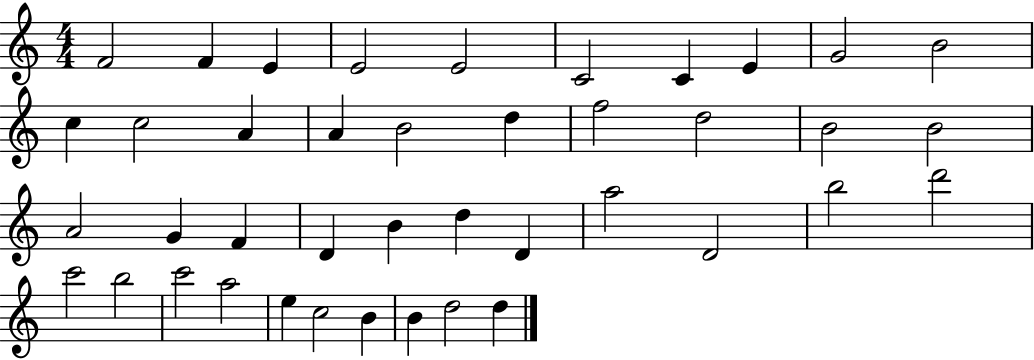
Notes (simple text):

F4/h F4/q E4/q E4/h E4/h C4/h C4/q E4/q G4/h B4/h C5/q C5/h A4/q A4/q B4/h D5/q F5/h D5/h B4/h B4/h A4/h G4/q F4/q D4/q B4/q D5/q D4/q A5/h D4/h B5/h D6/h C6/h B5/h C6/h A5/h E5/q C5/h B4/q B4/q D5/h D5/q